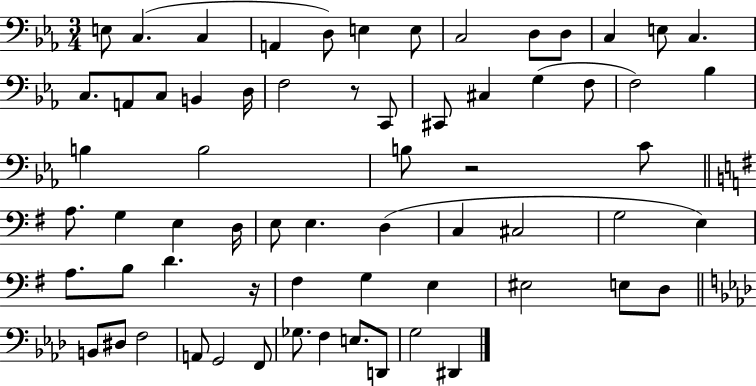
{
  \clef bass
  \numericTimeSignature
  \time 3/4
  \key ees \major
  e8 c4.( c4 | a,4 d8) e4 e8 | c2 d8 d8 | c4 e8 c4. | \break c8. a,8 c8 b,4 d16 | f2 r8 c,8 | cis,8 cis4 g4( f8 | f2) bes4 | \break b4 b2 | b8 r2 c'8 | \bar "||" \break \key g \major a8. g4 e4 d16 | e8 e4. d4( | c4 cis2 | g2 e4) | \break a8. b8 d'4. r16 | fis4 g4 e4 | eis2 e8 d8 | \bar "||" \break \key f \minor b,8 dis8 f2 | a,8 g,2 f,8 | ges8. f4 e8. d,8 | g2 dis,4 | \break \bar "|."
}